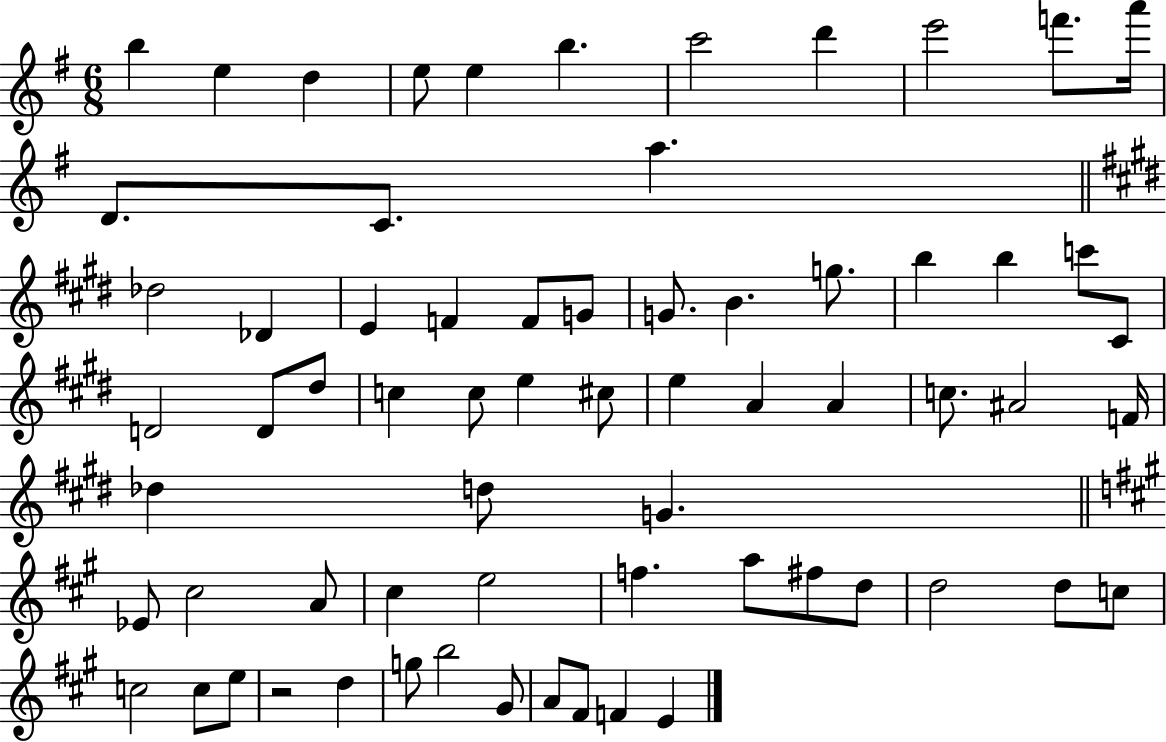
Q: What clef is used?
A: treble